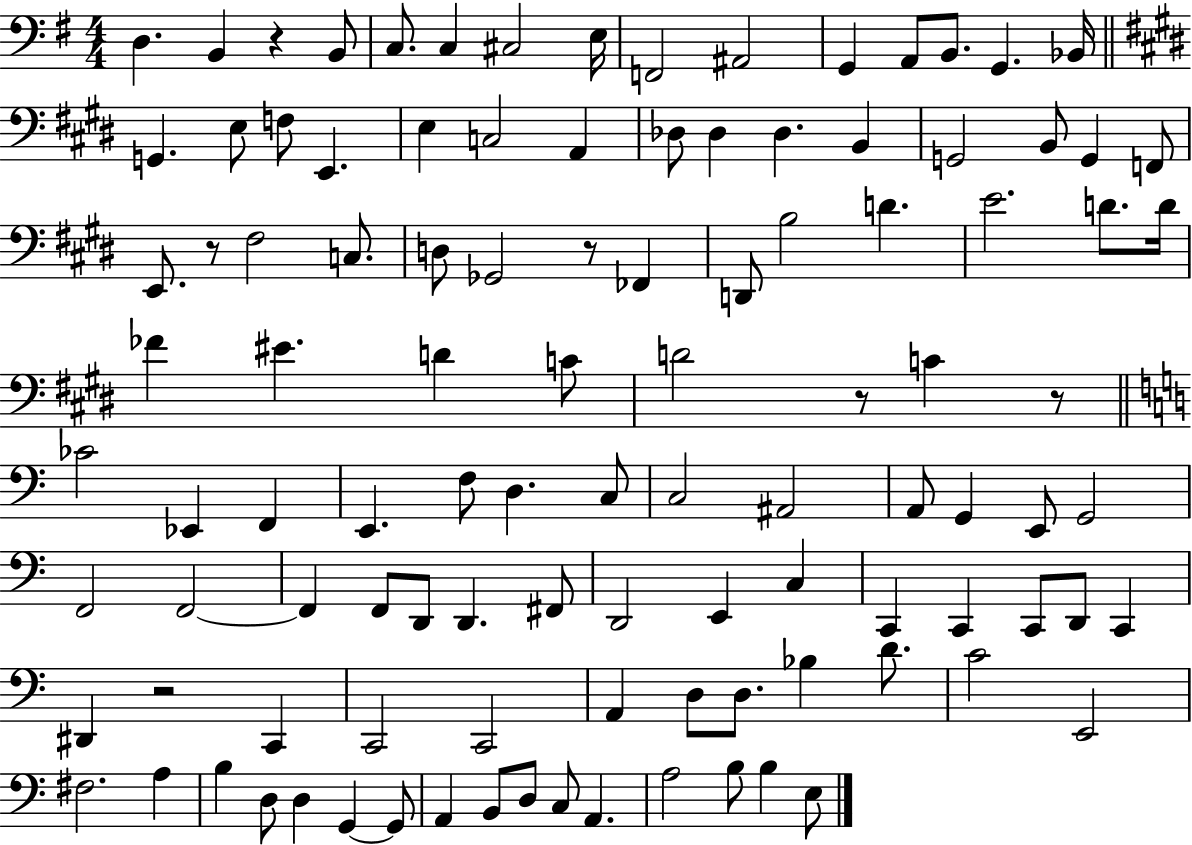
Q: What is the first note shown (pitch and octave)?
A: D3